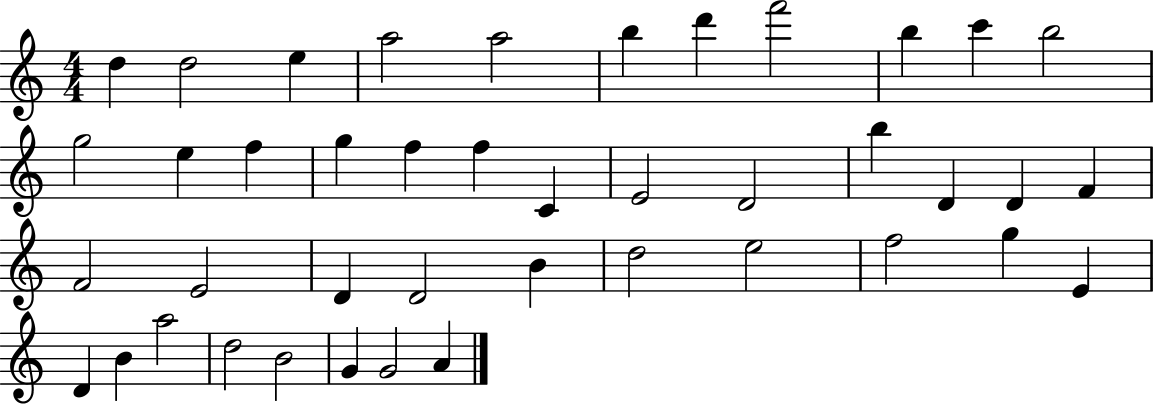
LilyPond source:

{
  \clef treble
  \numericTimeSignature
  \time 4/4
  \key c \major
  d''4 d''2 e''4 | a''2 a''2 | b''4 d'''4 f'''2 | b''4 c'''4 b''2 | \break g''2 e''4 f''4 | g''4 f''4 f''4 c'4 | e'2 d'2 | b''4 d'4 d'4 f'4 | \break f'2 e'2 | d'4 d'2 b'4 | d''2 e''2 | f''2 g''4 e'4 | \break d'4 b'4 a''2 | d''2 b'2 | g'4 g'2 a'4 | \bar "|."
}